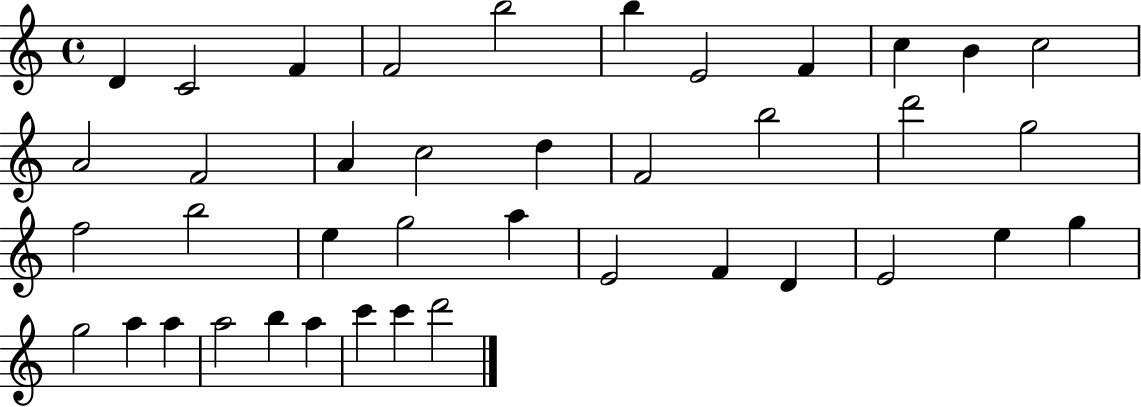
{
  \clef treble
  \time 4/4
  \defaultTimeSignature
  \key c \major
  d'4 c'2 f'4 | f'2 b''2 | b''4 e'2 f'4 | c''4 b'4 c''2 | \break a'2 f'2 | a'4 c''2 d''4 | f'2 b''2 | d'''2 g''2 | \break f''2 b''2 | e''4 g''2 a''4 | e'2 f'4 d'4 | e'2 e''4 g''4 | \break g''2 a''4 a''4 | a''2 b''4 a''4 | c'''4 c'''4 d'''2 | \bar "|."
}